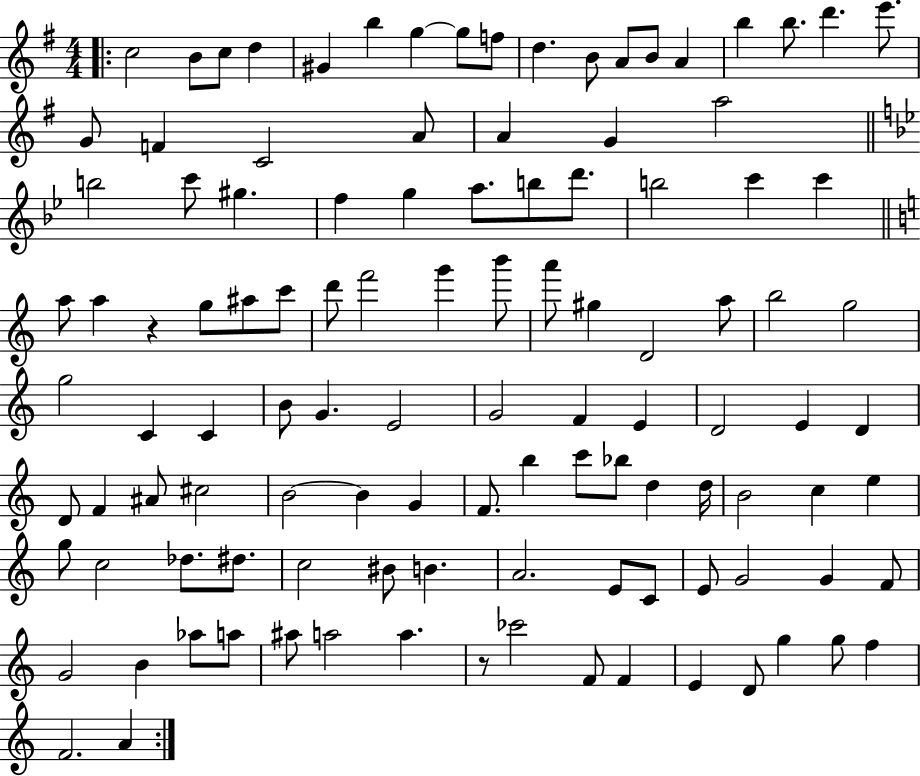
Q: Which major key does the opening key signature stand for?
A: G major